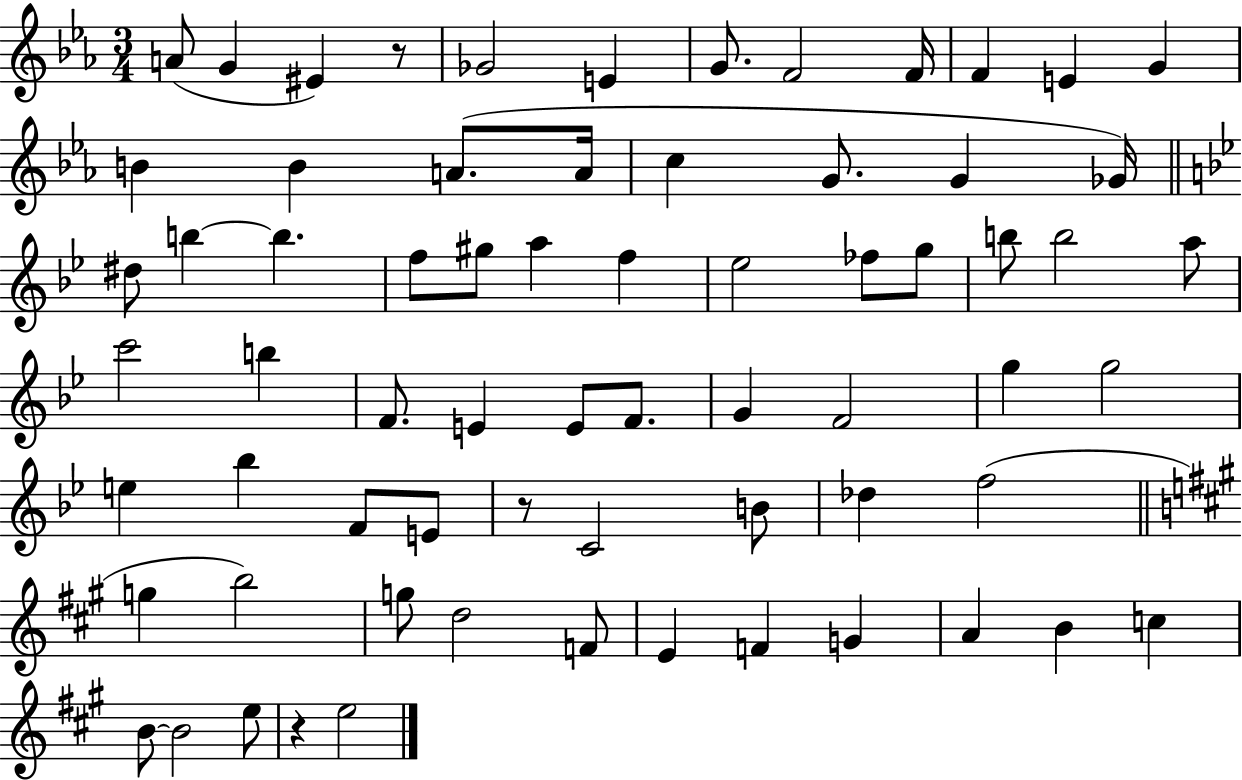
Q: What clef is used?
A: treble